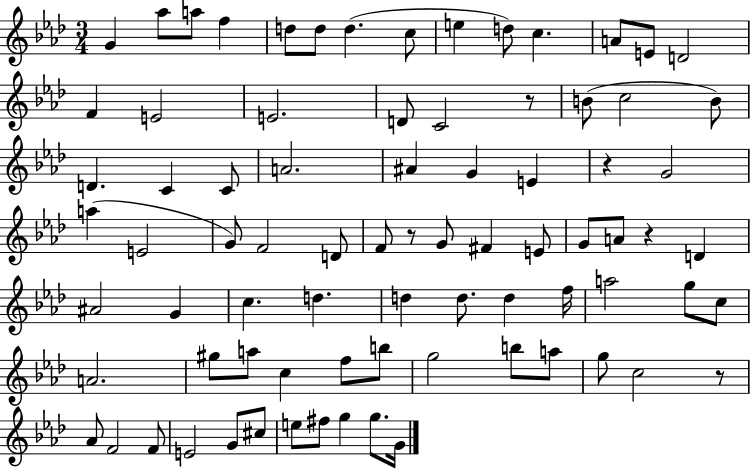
X:1
T:
M:3/4
L:1/8
K:Ab
G2 a =a f2 | =d =d (=d3 c | =e2 =d) c3 | =A =E =D4 |
F2 =E4 | =E6 | =D C4 z | (=B c4 =B) |
=D3 C2 C | =A6 | ^A2 G2 =E2 | z2 G4 |
(=a2 =E4 | G) F4 =D | F z G ^F2 =E | G =A z2 =D2 |
^A4 G2 | c3 =d3 | =d2 =d3/2 =d2 f/2 | =a4 g c |
=A6 | ^g =a c2 f =b | g4 =b =a | g c4 z |
A F4 F | =E4 G ^c | =e ^f g2 g3/2 G/2 |]